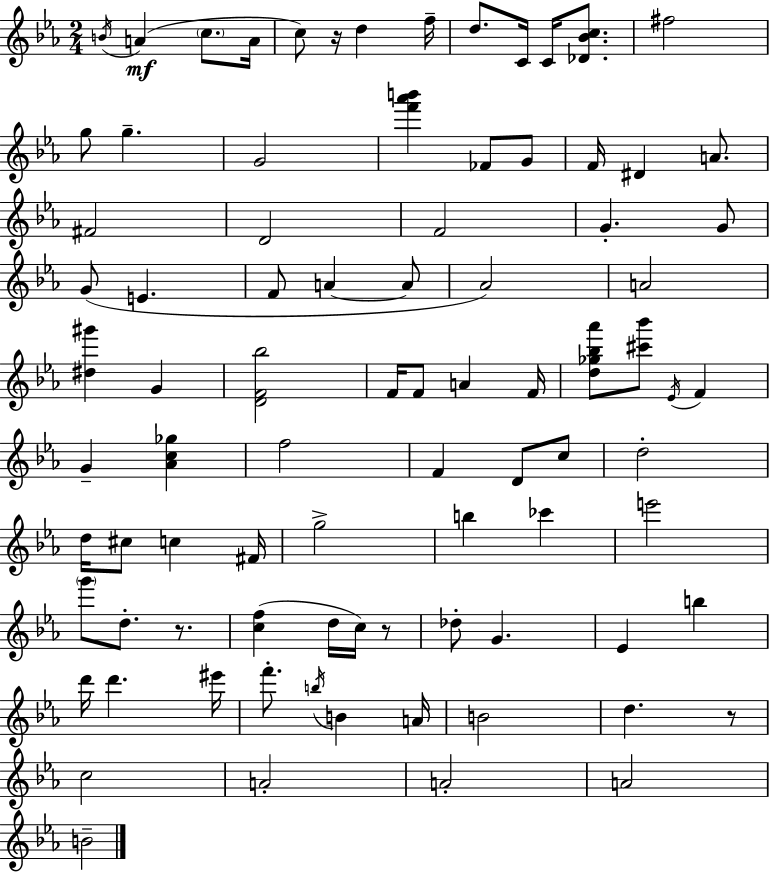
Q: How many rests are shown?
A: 4